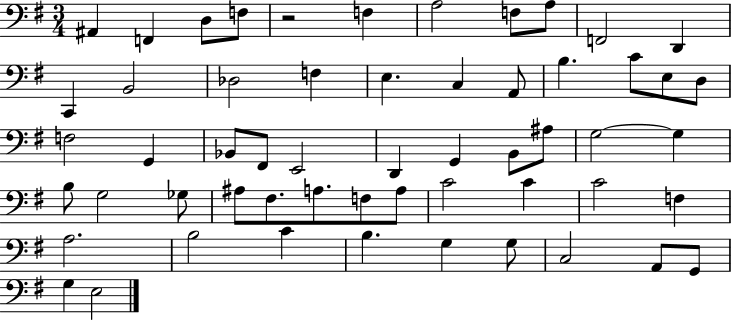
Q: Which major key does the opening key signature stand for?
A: G major